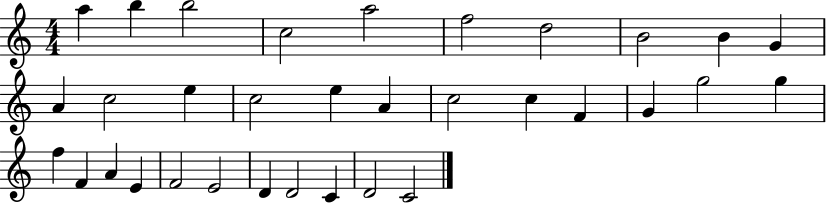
X:1
T:
M:4/4
L:1/8
K:C
a2 b2 b4 | c4 a4 | f4 d4 | B4 B2 G2 |
A2 c4 e2 | c4 e2 A2 | c4 c2 F2 | G2 g4 g2 |
f2 F2 A2 E2 | F4 E4 | D2 D4 C2 | D4 C4 |]